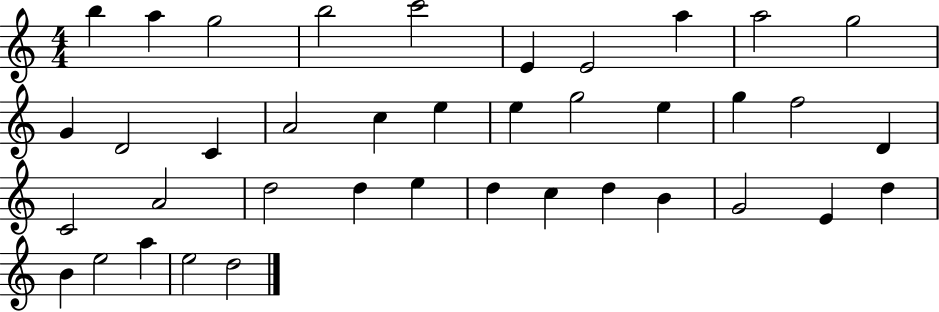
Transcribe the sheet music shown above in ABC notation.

X:1
T:
M:4/4
L:1/8
K:C
b2 a2 g4 | b4 c'4 | E2 E4 a2 | a4 g4 |
G2 D4 C2 | A4 c2 e2 | e2 g4 e2 | g2 f4 D2 |
C4 A4 | d4 d2 e2 | d2 c2 d2 B2 | G4 E2 d2 |
B2 e4 a2 | e4 d4 |]